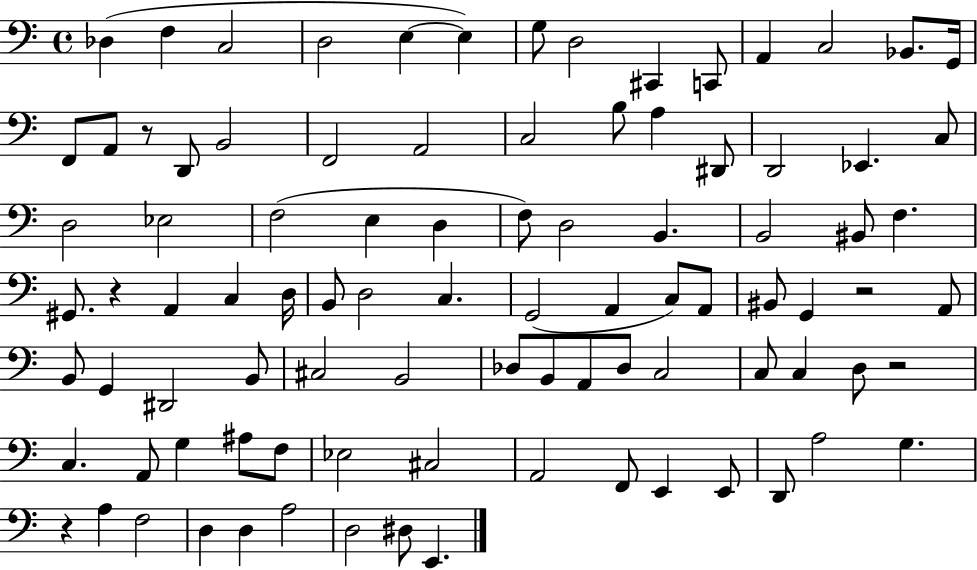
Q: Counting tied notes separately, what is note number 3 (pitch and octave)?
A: C3